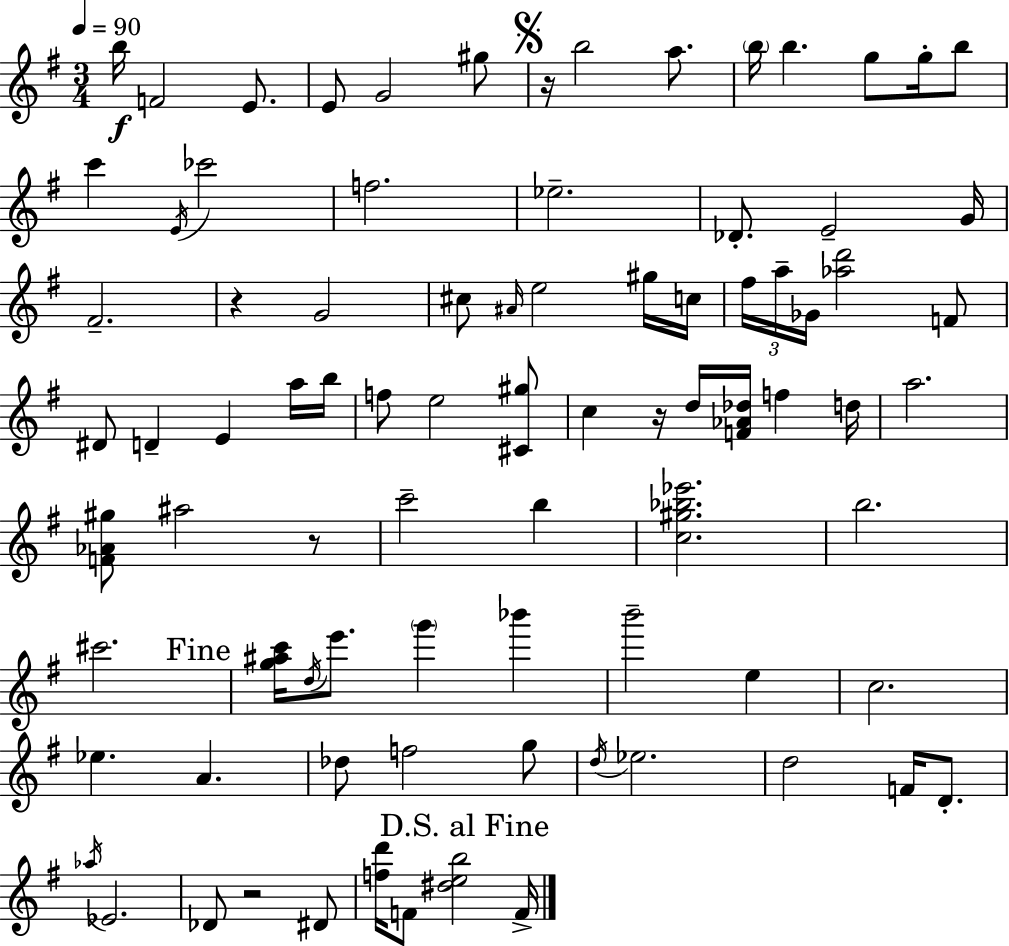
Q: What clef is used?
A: treble